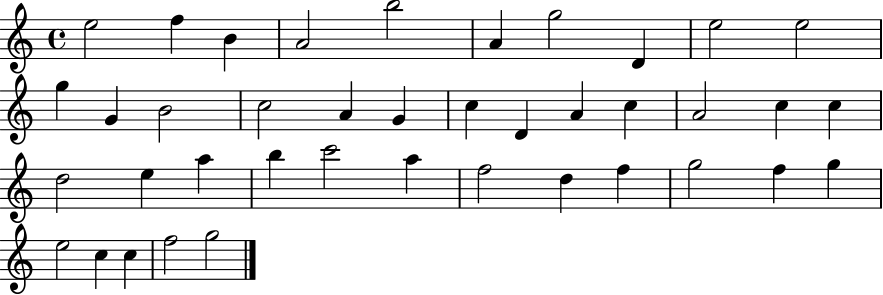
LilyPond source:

{
  \clef treble
  \time 4/4
  \defaultTimeSignature
  \key c \major
  e''2 f''4 b'4 | a'2 b''2 | a'4 g''2 d'4 | e''2 e''2 | \break g''4 g'4 b'2 | c''2 a'4 g'4 | c''4 d'4 a'4 c''4 | a'2 c''4 c''4 | \break d''2 e''4 a''4 | b''4 c'''2 a''4 | f''2 d''4 f''4 | g''2 f''4 g''4 | \break e''2 c''4 c''4 | f''2 g''2 | \bar "|."
}